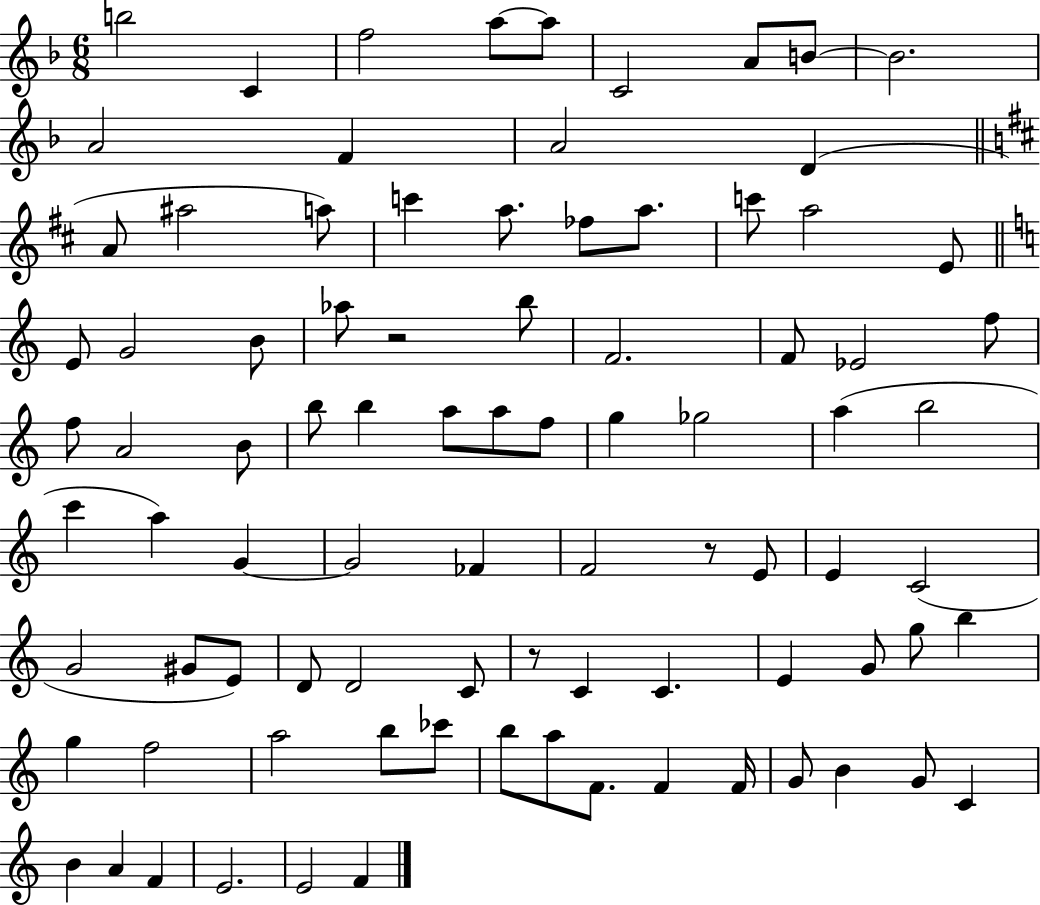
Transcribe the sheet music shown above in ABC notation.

X:1
T:
M:6/8
L:1/8
K:F
=b4 C2 | f4 a- a | C4 A =B- | =B6 |
A4 F2 | A4 (D2 ||
K:D
A ^a4 =a) | =c'2 a3/2 _f a3/2 | =c' a4 E ||
K:C
E G4 B | _a z4 b | F6 | F _E4 f |
f A4 B | b b2 a a f | g2 _g4 | (a2 b4 |
c'2 a2) G2- | G4 _F2 | F4 z E | E2 (C4 |
G4 ^G E) | D D4 C | z C2 C3 | E2 G g b2 |
g2 f4 | a4 b _c' | b a F3/2 F2 F/2 | G B2 G C2 |
B2 A2 F2 | E6 | E4 F2 |]